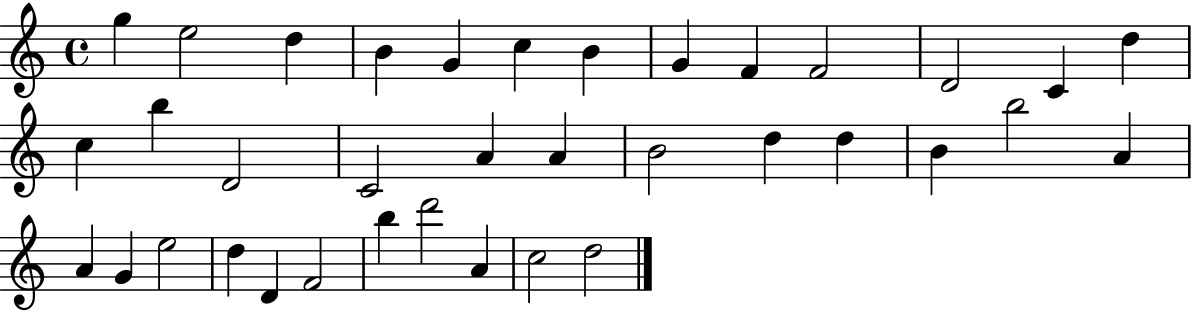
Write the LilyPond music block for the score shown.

{
  \clef treble
  \time 4/4
  \defaultTimeSignature
  \key c \major
  g''4 e''2 d''4 | b'4 g'4 c''4 b'4 | g'4 f'4 f'2 | d'2 c'4 d''4 | \break c''4 b''4 d'2 | c'2 a'4 a'4 | b'2 d''4 d''4 | b'4 b''2 a'4 | \break a'4 g'4 e''2 | d''4 d'4 f'2 | b''4 d'''2 a'4 | c''2 d''2 | \break \bar "|."
}